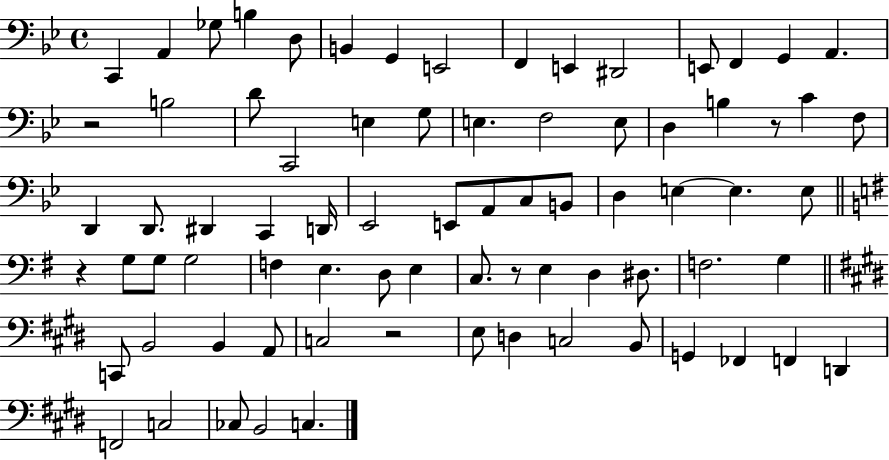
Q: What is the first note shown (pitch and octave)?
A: C2